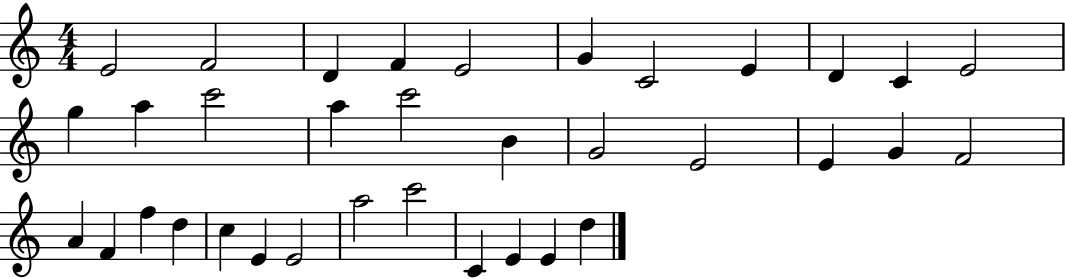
X:1
T:
M:4/4
L:1/8
K:C
E4 F4 | D2 F2 E4 | G2 C4 E2 | D2 C2 E4 |
g2 a2 c'4 | a2 c'4 B2 | G4 E4 | E2 G2 F4 |
A2 F2 f2 d2 | c2 E2 E4 | a4 c'4 | C2 E2 E2 d2 |]